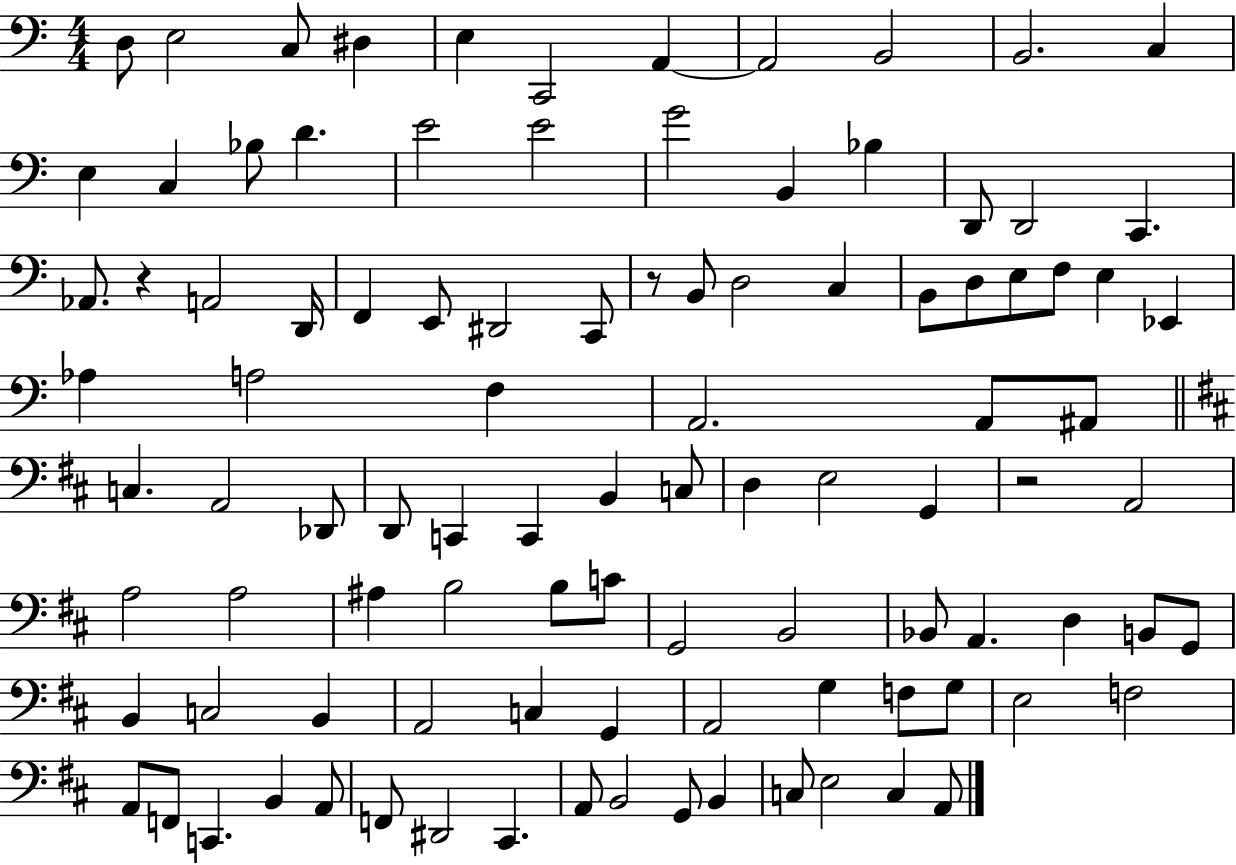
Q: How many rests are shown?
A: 3